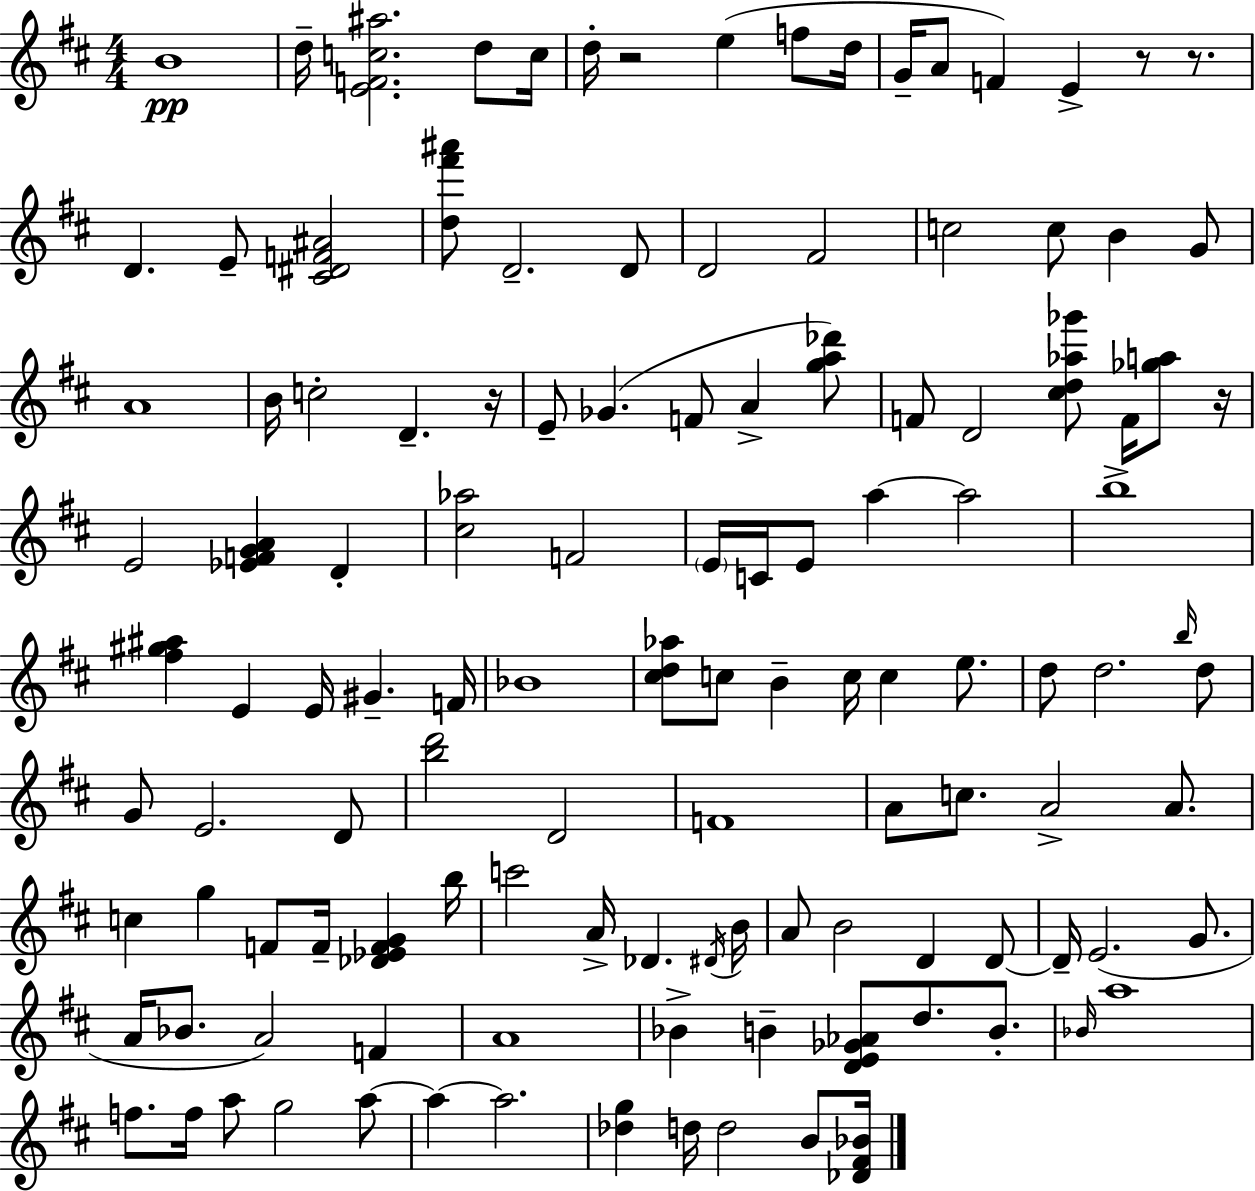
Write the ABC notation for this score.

X:1
T:
M:4/4
L:1/8
K:D
!pp!B8 | !tenuto!d/2 [E=F=c^a]6 d =c/2 | .d/2 z4 (e2 =f d/2 | !tenuto!G/2 A =F2) !accent!E2 z z3/2 |
D3 !tenuto!E [C^D=F^A]4 | [df'^a'] !tenuto!D6 D | D4 F4 | =c4 =c B2 G |
A8 | B/2 .=c4 !tenuto!D3 z/2 | !tenuto!E (_G3 =F !accent!A2 [=ga_d']) | =F D4 [cd_a_g'] =F/2 [_g=a] z/2 |
E4 [_E=FGA]2 .D2 | [c_a]4 =F4 | E/2 =C/2 E a2- a4 | !accent!b8 |
[f^g^a]2 E2 E/2 !tenuto!^G3 =F/2 | _B8 | [cd_a] =c !tenuto!B2 =c/2 =c2 e3/2 | d d6 {b/2} d |
G E6 D | [bd']4 D4 | =F8 | A =c3/2 !accent!A4 A3/2 |
=c2 g2 =F !tenuto!=F/2 [_D_E=FG]2 b/2 | =c'4 !accent!A/2 _D3 {/^D/2} B/2 | A B4 D2 D- | !tenuto!D/2 (E6 G3/2 |
A/2 _B3/2 A4) =F2 | A8 | !accent!_B2 !tenuto!=B2 [DE_G_A] d3/2 .=B3/2 | {_B/2} a8 |
=f3/2 =f/2 a g4 a- | a2- a6 | [_dg]2 =d/2 =d4 B [_DF_B]/2 |]